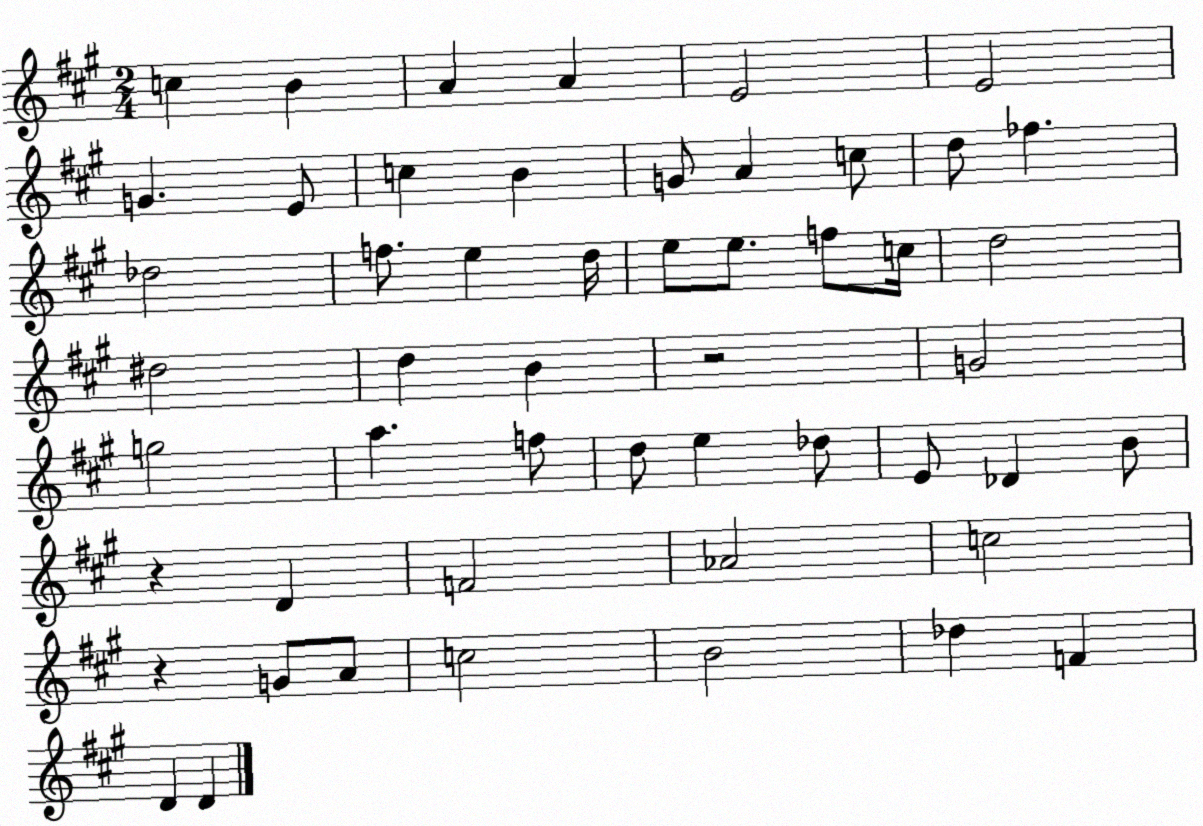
X:1
T:
M:2/4
L:1/8
K:A
=c2 B2 | A2 A2 | E4 | E4 |
=G3 E | =c2 B2 | =G A2 =c | d _f3 |
_d4 | =f3/2 e2 d/2 | e e3/2 =f =c/2 | d4 |
^d4 | d2 B2 | z4 | =G4 |
=g4 | a3 =f | d e2 _d | E _D2 B |
z2 D2 | =F4 | _A4 | =c4 |
z2 =G A | =c4 | B4 | _d2 =F2 |
D2 D2 |]